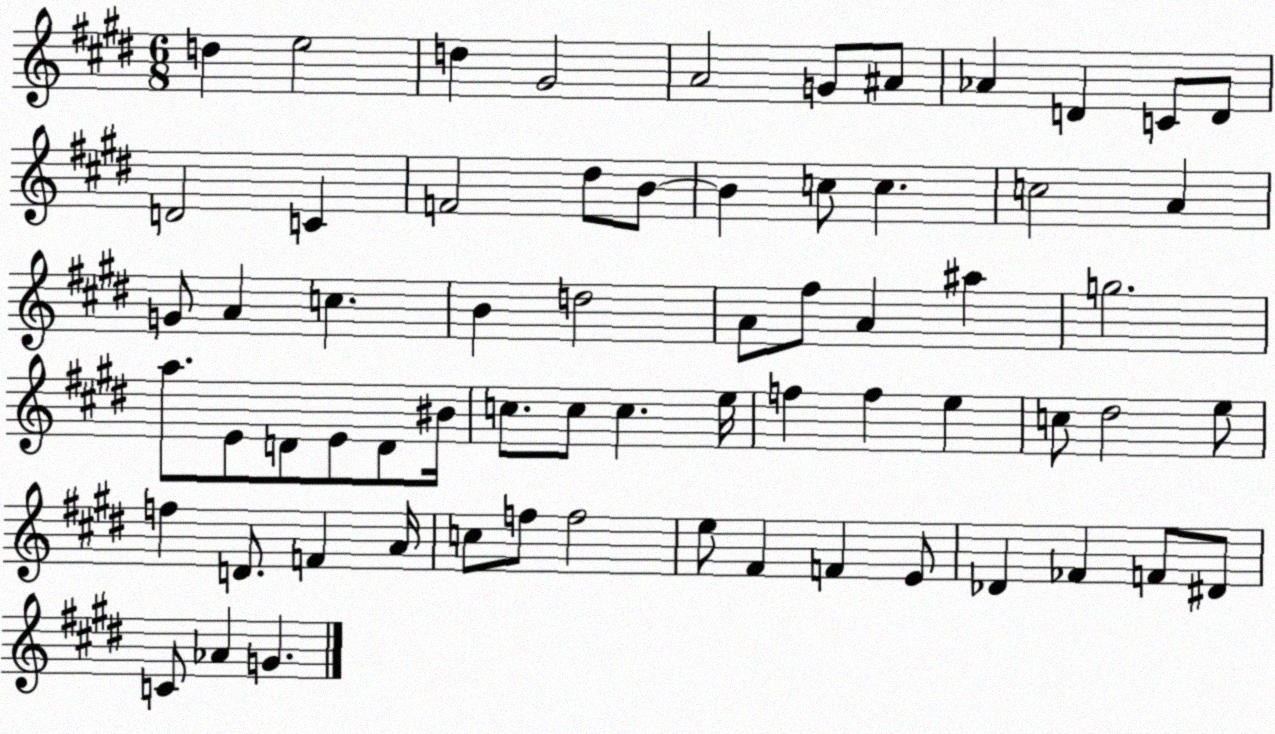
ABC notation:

X:1
T:
M:6/8
L:1/8
K:E
=d2 e4 | =d2 G4 | A4 =G ^A | _A2 =D2 =C =D |
=D4 =C2 | =F4 d B- | B2 =c =c3 | =c4 A2 |
=G A2 =c3 | B2 =d4 | A f A2 ^a2 | =g6 |
a3/2 E =D E =D ^B/2 | =c3/2 =c =c3 e/2 | =f2 =f2 e2 | =c d4 e |
=f2 =D3/2 =F2 A/2 | =c =f =f4 | e F2 =F2 E | _D2 _F2 =F ^D |
=C _A2 =G3 |]